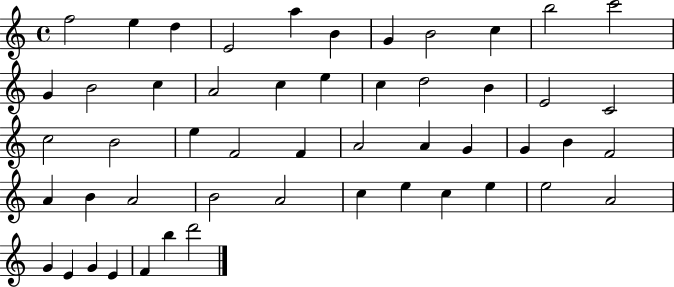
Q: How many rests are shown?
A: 0